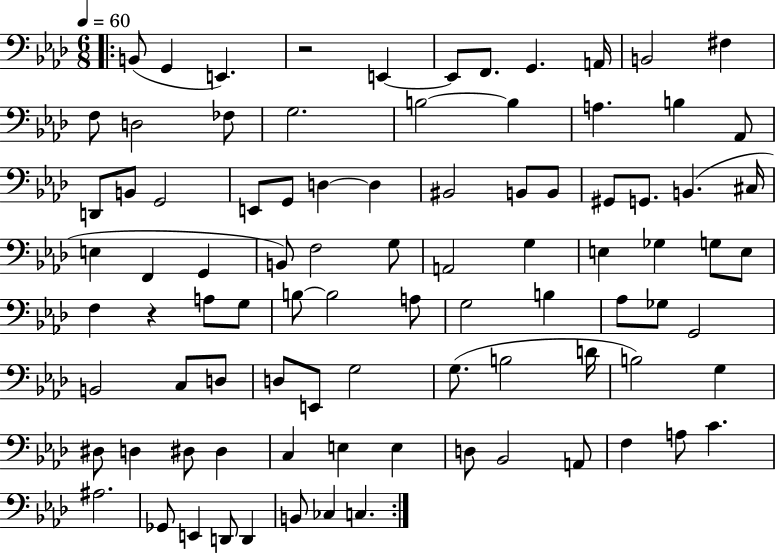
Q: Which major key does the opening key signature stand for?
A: Ab major